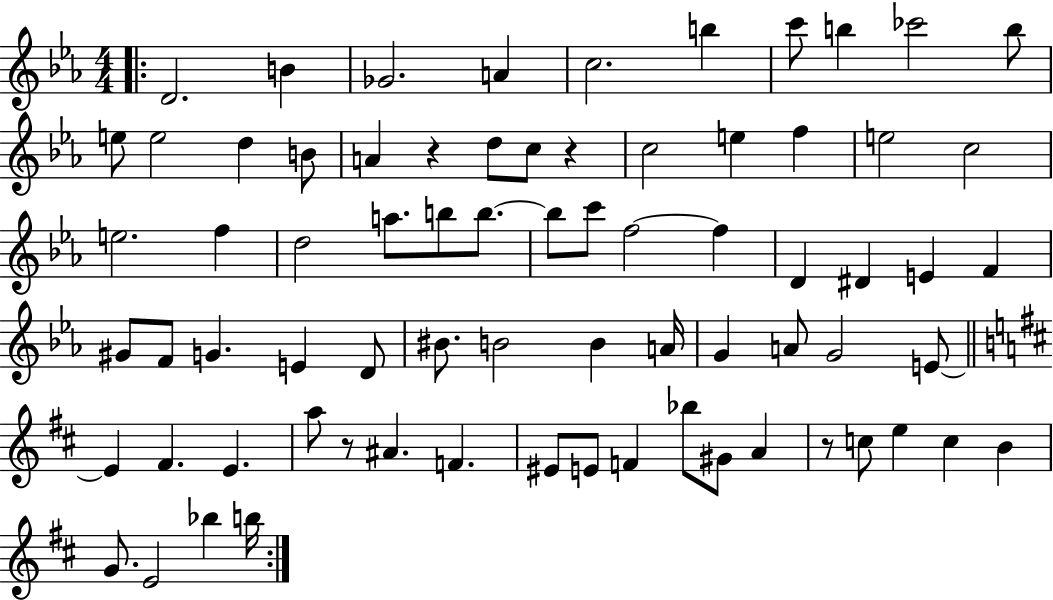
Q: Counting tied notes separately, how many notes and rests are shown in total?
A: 73